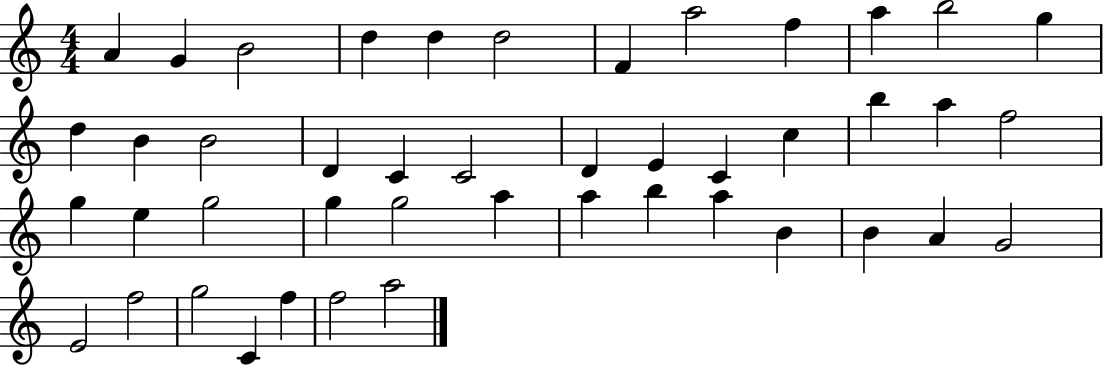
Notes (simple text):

A4/q G4/q B4/h D5/q D5/q D5/h F4/q A5/h F5/q A5/q B5/h G5/q D5/q B4/q B4/h D4/q C4/q C4/h D4/q E4/q C4/q C5/q B5/q A5/q F5/h G5/q E5/q G5/h G5/q G5/h A5/q A5/q B5/q A5/q B4/q B4/q A4/q G4/h E4/h F5/h G5/h C4/q F5/q F5/h A5/h